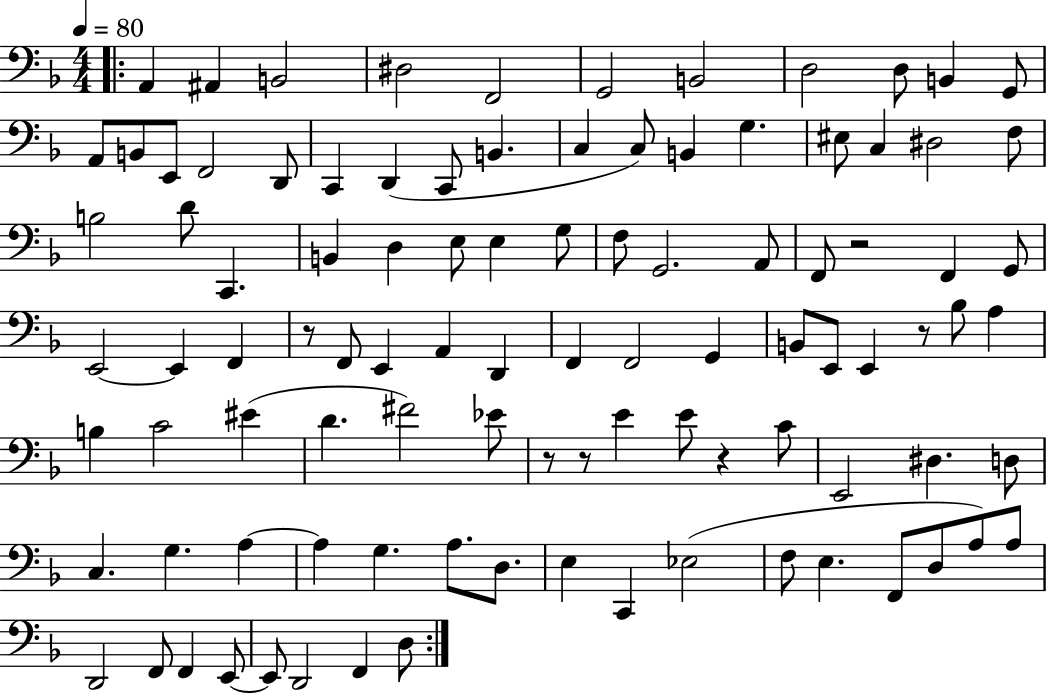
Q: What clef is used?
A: bass